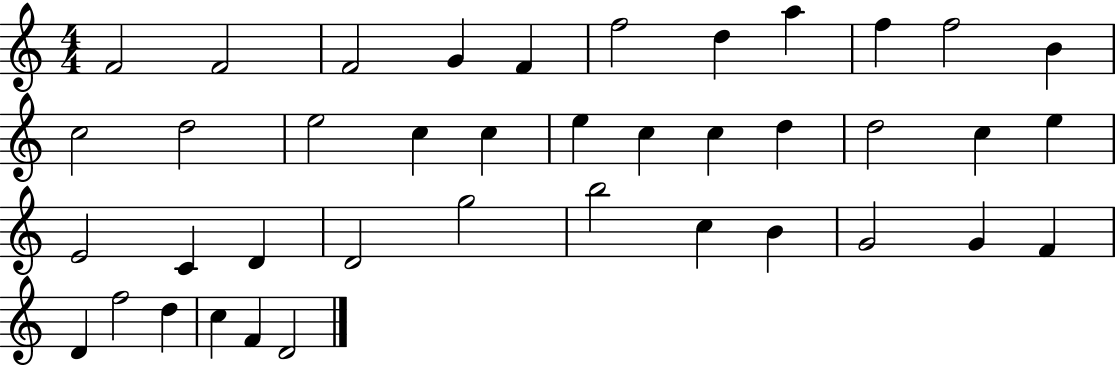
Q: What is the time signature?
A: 4/4